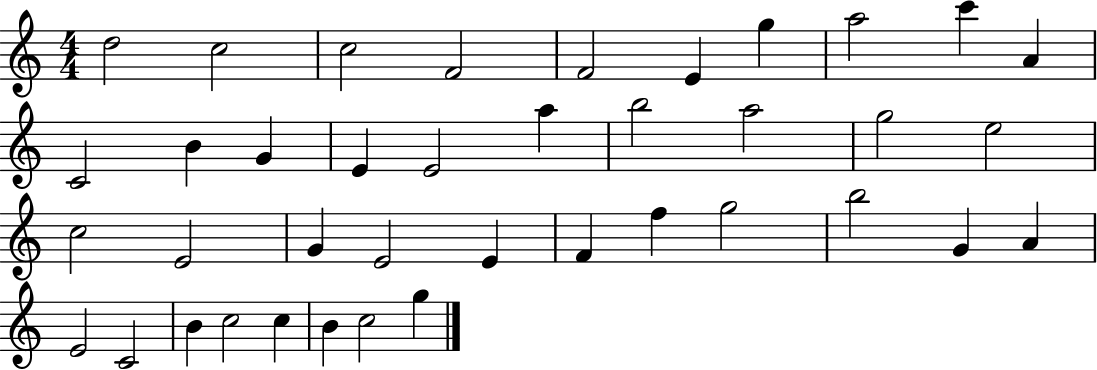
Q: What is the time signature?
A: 4/4